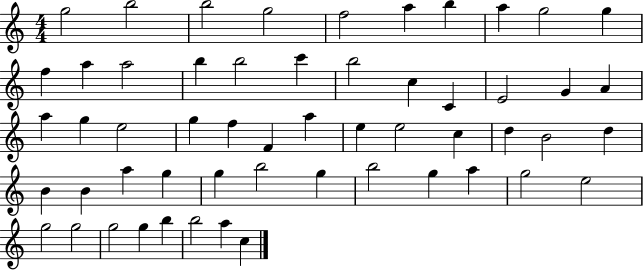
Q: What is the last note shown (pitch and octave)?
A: C5